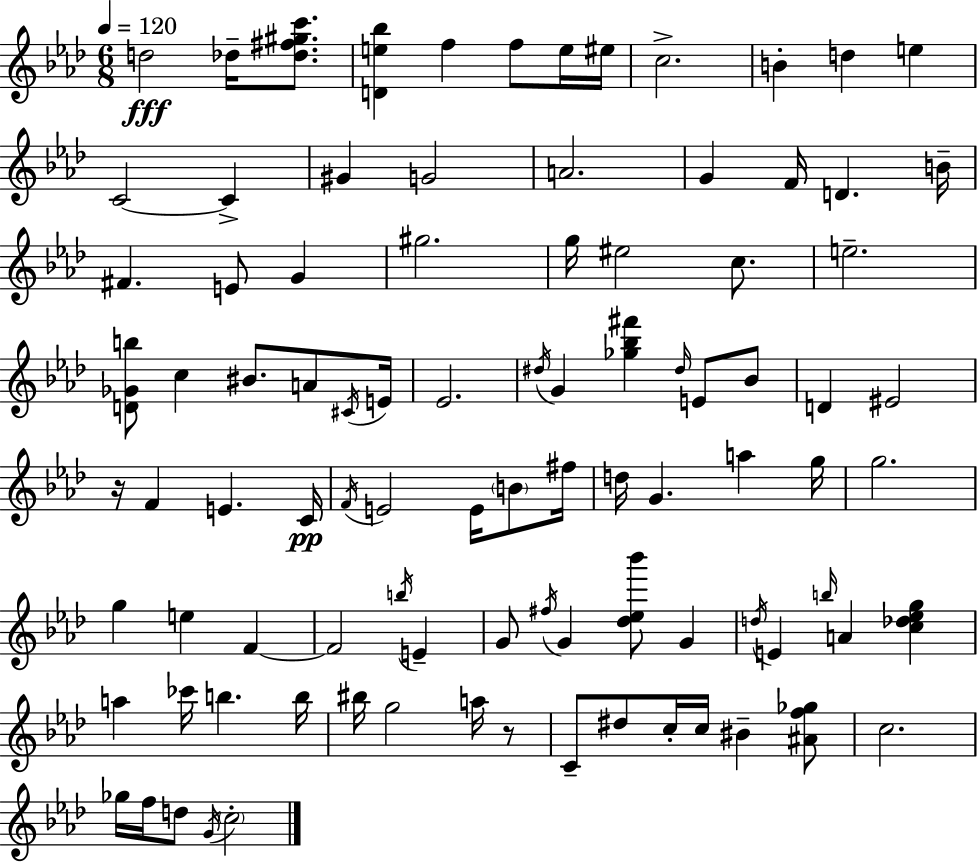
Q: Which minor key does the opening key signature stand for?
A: F minor